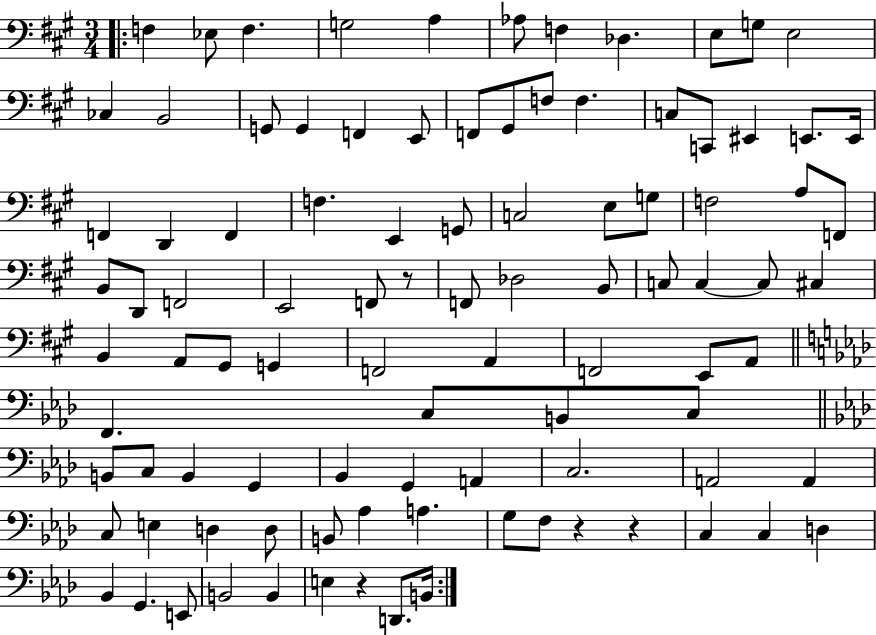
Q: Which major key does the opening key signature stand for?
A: A major